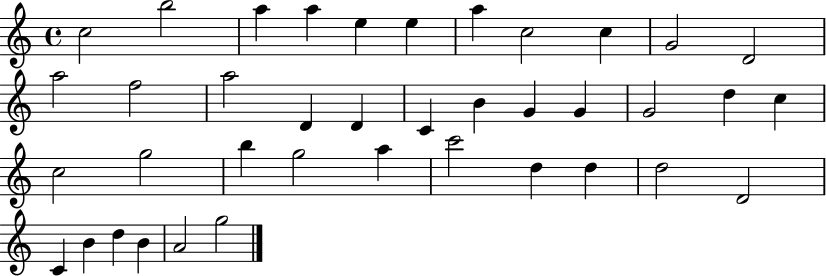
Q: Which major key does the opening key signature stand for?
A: C major